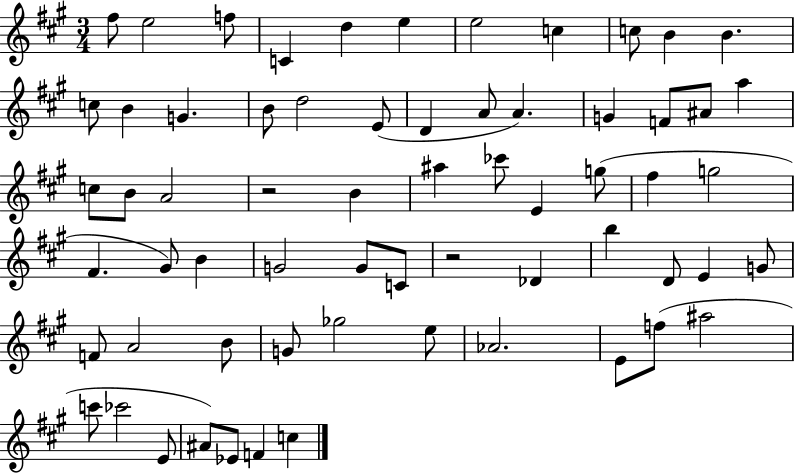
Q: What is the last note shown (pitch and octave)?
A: C5